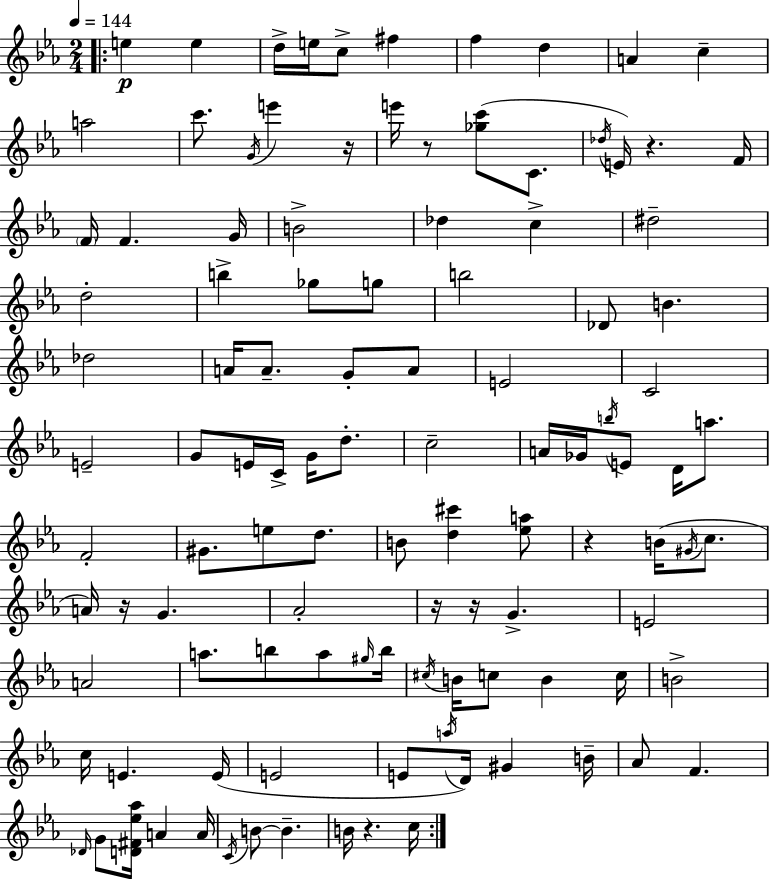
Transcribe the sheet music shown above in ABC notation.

X:1
T:
M:2/4
L:1/8
Q:1/4=144
K:Eb
|: !p!=e2 =e2 | !accent!d/2 =e/2 !accent!c ^f2 | f2 d2 | =A2 !tenuto!c2 |
=a4 | c'3/2 {/G/2} =e'2 z/2 | =e'/2 z ([_gc'] C3/2 | {/_d/2} =E/2) z3 F/2 |
F/2 F3 G/2 | !accent!=B4 | _d2 !accent!c2 | !tenuto!^d4 |
.d4 | !accent!=b2 _g =g | =b4 | _D =B3 |
_d4 | =A/2 !tenuto!=A3/2 .G =A | =E4 | C4 |
!tenuto!=E4 | G =E/2 !accent!C/2 G/2 .d3/2 | !tenuto!c4 | =A/2 _G/2 {/=b/2} =E D/2 =a3/2 |
.F4 | ^G3/2 =e d3/2 | =B [d^c']2 [e=a] | z2 (=B/2 {/^G/2} c3/2 |
=A/2) z/2 G3 | .A4 | z/2 z/2 !accent!G3 | =E4 |
=A4 | =a3/2 =b =a {^g/2} =b/2 | {/^c/2} =B/2 =c =B2 =c/2 | !accent!=B4 |
c/2 =E3 (=E/2 | =E4 | =E {/=a/2} D/2) ^G2 !tenuto!=B/2 | A F3 |
{_D/2} G [=D^Fea]/2 =A2 =A/2 | {/C/2} =B- !tenuto!=B3 | =B/2 z3 c/2 :|